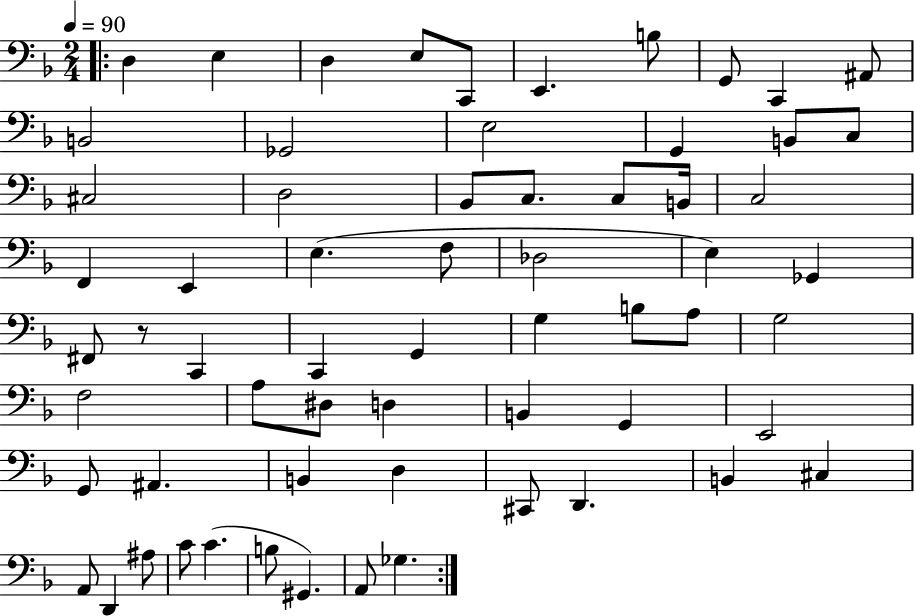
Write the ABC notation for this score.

X:1
T:
M:2/4
L:1/8
Q:1/4=90
K:F clef=bass
|: D,2 E,2 | D,2 E, C,, | E,,3 =B, | G,, C,,2 ^A,, |
=B,,4 | _G,,4 | E,4 | G,,2 =B,, C, |
^C,4 | D,4 | B,, C,3/2 C, =B,,/2 | C,4 |
F,,2 E,,2 | (E,3 F, | _D,4 | E,2) _G,,2 |
^F,, z C,,2 | C,,2 G,,2 | G,2 =B, A, | G,4 |
F,4 | A, ^D, =D,2 | =B,,2 G,,2 | E,,4 |
G,, ^A,,3 | =B,,2 D,2 | ^C,, D,,3 | =B,,2 ^C,2 |
A,, D,,2 ^A, | C (C3 | =B, ^G,,3) | A,, _G,3 :|